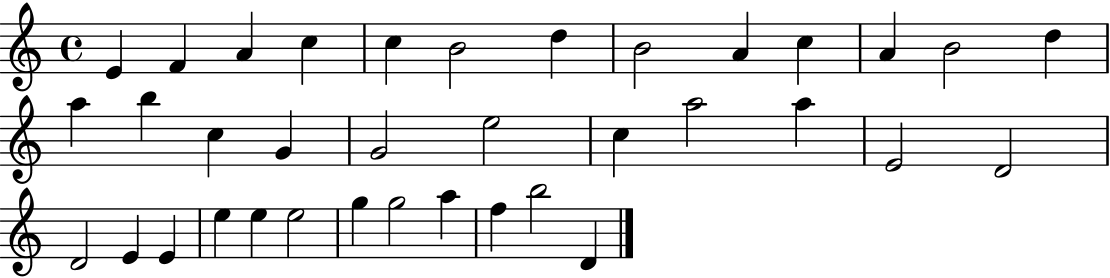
X:1
T:
M:C
L:1/8
K:C
E2 F2 A2 c2 | c2 B4 d2 | B4 A2 c2 | A2 B4 d2 |
a2 b2 c2 G2 | G4 e4 | c2 a4 a2 | E4 D4 |
D4 E2 E2 | e2 e2 e4 | g2 g4 a2 | f2 b4 D2 |]